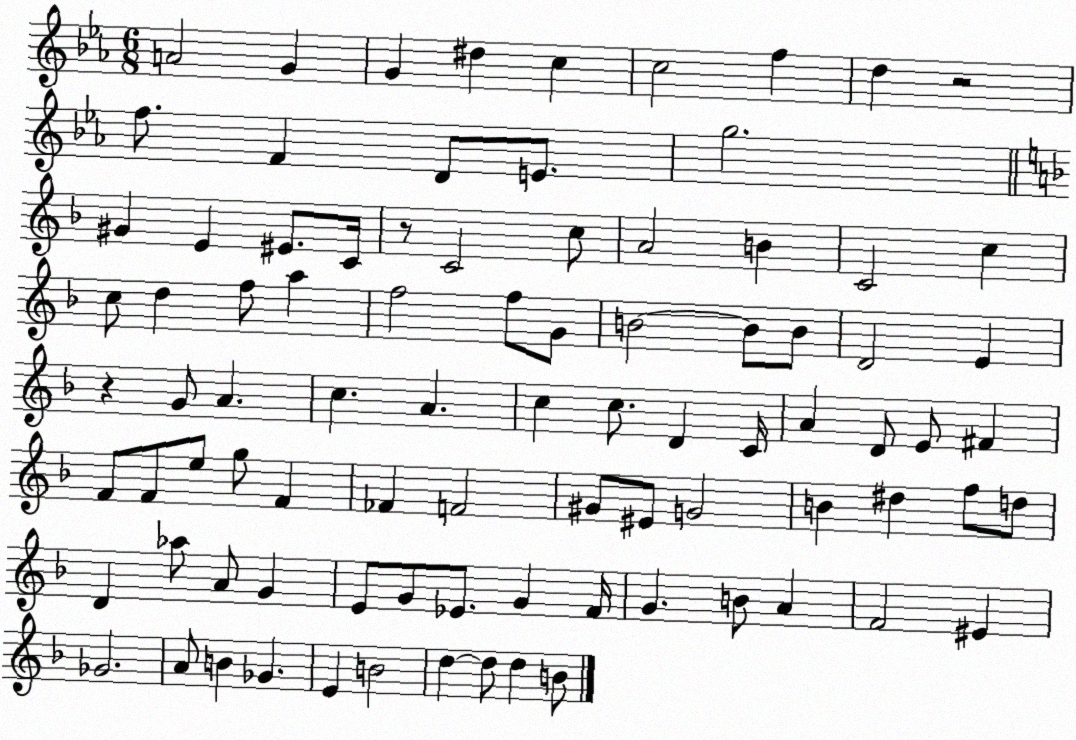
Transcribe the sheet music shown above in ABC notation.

X:1
T:
M:6/8
L:1/8
K:Eb
=A4 G2 | G2 ^d2 c2 | c4 f2 | d2 z4 |
f3/2 F2 D =E3/2 | g6 ||
K:F
^G2 E2 ^E3/2 C/2 | z C4 c | A4 =B2 | C4 c2 |
c d2 f a2 | f4 f G | =B4- =B =B | D4 E2 |
z2 G A3 | c3 A3 | c2 c3/2 D2 C/2 | A2 D E ^F2 |
F F e g F2 | _F2 =F4 | ^G ^E =G4 | =B2 ^d2 f =d |
D2 _a =A G2 | E G _E3/2 G2 F/2 | G3 =B A2 | F4 ^E2 |
_G6 | A =B2 _G3 | E2 =B4 | d2- d d2 =B |]